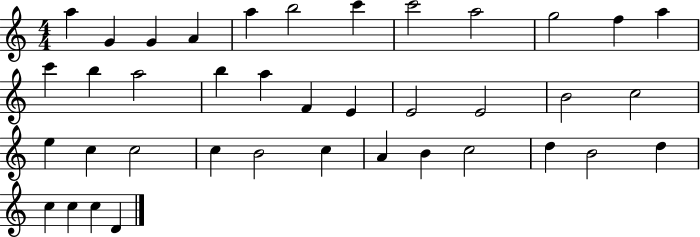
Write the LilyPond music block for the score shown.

{
  \clef treble
  \numericTimeSignature
  \time 4/4
  \key c \major
  a''4 g'4 g'4 a'4 | a''4 b''2 c'''4 | c'''2 a''2 | g''2 f''4 a''4 | \break c'''4 b''4 a''2 | b''4 a''4 f'4 e'4 | e'2 e'2 | b'2 c''2 | \break e''4 c''4 c''2 | c''4 b'2 c''4 | a'4 b'4 c''2 | d''4 b'2 d''4 | \break c''4 c''4 c''4 d'4 | \bar "|."
}